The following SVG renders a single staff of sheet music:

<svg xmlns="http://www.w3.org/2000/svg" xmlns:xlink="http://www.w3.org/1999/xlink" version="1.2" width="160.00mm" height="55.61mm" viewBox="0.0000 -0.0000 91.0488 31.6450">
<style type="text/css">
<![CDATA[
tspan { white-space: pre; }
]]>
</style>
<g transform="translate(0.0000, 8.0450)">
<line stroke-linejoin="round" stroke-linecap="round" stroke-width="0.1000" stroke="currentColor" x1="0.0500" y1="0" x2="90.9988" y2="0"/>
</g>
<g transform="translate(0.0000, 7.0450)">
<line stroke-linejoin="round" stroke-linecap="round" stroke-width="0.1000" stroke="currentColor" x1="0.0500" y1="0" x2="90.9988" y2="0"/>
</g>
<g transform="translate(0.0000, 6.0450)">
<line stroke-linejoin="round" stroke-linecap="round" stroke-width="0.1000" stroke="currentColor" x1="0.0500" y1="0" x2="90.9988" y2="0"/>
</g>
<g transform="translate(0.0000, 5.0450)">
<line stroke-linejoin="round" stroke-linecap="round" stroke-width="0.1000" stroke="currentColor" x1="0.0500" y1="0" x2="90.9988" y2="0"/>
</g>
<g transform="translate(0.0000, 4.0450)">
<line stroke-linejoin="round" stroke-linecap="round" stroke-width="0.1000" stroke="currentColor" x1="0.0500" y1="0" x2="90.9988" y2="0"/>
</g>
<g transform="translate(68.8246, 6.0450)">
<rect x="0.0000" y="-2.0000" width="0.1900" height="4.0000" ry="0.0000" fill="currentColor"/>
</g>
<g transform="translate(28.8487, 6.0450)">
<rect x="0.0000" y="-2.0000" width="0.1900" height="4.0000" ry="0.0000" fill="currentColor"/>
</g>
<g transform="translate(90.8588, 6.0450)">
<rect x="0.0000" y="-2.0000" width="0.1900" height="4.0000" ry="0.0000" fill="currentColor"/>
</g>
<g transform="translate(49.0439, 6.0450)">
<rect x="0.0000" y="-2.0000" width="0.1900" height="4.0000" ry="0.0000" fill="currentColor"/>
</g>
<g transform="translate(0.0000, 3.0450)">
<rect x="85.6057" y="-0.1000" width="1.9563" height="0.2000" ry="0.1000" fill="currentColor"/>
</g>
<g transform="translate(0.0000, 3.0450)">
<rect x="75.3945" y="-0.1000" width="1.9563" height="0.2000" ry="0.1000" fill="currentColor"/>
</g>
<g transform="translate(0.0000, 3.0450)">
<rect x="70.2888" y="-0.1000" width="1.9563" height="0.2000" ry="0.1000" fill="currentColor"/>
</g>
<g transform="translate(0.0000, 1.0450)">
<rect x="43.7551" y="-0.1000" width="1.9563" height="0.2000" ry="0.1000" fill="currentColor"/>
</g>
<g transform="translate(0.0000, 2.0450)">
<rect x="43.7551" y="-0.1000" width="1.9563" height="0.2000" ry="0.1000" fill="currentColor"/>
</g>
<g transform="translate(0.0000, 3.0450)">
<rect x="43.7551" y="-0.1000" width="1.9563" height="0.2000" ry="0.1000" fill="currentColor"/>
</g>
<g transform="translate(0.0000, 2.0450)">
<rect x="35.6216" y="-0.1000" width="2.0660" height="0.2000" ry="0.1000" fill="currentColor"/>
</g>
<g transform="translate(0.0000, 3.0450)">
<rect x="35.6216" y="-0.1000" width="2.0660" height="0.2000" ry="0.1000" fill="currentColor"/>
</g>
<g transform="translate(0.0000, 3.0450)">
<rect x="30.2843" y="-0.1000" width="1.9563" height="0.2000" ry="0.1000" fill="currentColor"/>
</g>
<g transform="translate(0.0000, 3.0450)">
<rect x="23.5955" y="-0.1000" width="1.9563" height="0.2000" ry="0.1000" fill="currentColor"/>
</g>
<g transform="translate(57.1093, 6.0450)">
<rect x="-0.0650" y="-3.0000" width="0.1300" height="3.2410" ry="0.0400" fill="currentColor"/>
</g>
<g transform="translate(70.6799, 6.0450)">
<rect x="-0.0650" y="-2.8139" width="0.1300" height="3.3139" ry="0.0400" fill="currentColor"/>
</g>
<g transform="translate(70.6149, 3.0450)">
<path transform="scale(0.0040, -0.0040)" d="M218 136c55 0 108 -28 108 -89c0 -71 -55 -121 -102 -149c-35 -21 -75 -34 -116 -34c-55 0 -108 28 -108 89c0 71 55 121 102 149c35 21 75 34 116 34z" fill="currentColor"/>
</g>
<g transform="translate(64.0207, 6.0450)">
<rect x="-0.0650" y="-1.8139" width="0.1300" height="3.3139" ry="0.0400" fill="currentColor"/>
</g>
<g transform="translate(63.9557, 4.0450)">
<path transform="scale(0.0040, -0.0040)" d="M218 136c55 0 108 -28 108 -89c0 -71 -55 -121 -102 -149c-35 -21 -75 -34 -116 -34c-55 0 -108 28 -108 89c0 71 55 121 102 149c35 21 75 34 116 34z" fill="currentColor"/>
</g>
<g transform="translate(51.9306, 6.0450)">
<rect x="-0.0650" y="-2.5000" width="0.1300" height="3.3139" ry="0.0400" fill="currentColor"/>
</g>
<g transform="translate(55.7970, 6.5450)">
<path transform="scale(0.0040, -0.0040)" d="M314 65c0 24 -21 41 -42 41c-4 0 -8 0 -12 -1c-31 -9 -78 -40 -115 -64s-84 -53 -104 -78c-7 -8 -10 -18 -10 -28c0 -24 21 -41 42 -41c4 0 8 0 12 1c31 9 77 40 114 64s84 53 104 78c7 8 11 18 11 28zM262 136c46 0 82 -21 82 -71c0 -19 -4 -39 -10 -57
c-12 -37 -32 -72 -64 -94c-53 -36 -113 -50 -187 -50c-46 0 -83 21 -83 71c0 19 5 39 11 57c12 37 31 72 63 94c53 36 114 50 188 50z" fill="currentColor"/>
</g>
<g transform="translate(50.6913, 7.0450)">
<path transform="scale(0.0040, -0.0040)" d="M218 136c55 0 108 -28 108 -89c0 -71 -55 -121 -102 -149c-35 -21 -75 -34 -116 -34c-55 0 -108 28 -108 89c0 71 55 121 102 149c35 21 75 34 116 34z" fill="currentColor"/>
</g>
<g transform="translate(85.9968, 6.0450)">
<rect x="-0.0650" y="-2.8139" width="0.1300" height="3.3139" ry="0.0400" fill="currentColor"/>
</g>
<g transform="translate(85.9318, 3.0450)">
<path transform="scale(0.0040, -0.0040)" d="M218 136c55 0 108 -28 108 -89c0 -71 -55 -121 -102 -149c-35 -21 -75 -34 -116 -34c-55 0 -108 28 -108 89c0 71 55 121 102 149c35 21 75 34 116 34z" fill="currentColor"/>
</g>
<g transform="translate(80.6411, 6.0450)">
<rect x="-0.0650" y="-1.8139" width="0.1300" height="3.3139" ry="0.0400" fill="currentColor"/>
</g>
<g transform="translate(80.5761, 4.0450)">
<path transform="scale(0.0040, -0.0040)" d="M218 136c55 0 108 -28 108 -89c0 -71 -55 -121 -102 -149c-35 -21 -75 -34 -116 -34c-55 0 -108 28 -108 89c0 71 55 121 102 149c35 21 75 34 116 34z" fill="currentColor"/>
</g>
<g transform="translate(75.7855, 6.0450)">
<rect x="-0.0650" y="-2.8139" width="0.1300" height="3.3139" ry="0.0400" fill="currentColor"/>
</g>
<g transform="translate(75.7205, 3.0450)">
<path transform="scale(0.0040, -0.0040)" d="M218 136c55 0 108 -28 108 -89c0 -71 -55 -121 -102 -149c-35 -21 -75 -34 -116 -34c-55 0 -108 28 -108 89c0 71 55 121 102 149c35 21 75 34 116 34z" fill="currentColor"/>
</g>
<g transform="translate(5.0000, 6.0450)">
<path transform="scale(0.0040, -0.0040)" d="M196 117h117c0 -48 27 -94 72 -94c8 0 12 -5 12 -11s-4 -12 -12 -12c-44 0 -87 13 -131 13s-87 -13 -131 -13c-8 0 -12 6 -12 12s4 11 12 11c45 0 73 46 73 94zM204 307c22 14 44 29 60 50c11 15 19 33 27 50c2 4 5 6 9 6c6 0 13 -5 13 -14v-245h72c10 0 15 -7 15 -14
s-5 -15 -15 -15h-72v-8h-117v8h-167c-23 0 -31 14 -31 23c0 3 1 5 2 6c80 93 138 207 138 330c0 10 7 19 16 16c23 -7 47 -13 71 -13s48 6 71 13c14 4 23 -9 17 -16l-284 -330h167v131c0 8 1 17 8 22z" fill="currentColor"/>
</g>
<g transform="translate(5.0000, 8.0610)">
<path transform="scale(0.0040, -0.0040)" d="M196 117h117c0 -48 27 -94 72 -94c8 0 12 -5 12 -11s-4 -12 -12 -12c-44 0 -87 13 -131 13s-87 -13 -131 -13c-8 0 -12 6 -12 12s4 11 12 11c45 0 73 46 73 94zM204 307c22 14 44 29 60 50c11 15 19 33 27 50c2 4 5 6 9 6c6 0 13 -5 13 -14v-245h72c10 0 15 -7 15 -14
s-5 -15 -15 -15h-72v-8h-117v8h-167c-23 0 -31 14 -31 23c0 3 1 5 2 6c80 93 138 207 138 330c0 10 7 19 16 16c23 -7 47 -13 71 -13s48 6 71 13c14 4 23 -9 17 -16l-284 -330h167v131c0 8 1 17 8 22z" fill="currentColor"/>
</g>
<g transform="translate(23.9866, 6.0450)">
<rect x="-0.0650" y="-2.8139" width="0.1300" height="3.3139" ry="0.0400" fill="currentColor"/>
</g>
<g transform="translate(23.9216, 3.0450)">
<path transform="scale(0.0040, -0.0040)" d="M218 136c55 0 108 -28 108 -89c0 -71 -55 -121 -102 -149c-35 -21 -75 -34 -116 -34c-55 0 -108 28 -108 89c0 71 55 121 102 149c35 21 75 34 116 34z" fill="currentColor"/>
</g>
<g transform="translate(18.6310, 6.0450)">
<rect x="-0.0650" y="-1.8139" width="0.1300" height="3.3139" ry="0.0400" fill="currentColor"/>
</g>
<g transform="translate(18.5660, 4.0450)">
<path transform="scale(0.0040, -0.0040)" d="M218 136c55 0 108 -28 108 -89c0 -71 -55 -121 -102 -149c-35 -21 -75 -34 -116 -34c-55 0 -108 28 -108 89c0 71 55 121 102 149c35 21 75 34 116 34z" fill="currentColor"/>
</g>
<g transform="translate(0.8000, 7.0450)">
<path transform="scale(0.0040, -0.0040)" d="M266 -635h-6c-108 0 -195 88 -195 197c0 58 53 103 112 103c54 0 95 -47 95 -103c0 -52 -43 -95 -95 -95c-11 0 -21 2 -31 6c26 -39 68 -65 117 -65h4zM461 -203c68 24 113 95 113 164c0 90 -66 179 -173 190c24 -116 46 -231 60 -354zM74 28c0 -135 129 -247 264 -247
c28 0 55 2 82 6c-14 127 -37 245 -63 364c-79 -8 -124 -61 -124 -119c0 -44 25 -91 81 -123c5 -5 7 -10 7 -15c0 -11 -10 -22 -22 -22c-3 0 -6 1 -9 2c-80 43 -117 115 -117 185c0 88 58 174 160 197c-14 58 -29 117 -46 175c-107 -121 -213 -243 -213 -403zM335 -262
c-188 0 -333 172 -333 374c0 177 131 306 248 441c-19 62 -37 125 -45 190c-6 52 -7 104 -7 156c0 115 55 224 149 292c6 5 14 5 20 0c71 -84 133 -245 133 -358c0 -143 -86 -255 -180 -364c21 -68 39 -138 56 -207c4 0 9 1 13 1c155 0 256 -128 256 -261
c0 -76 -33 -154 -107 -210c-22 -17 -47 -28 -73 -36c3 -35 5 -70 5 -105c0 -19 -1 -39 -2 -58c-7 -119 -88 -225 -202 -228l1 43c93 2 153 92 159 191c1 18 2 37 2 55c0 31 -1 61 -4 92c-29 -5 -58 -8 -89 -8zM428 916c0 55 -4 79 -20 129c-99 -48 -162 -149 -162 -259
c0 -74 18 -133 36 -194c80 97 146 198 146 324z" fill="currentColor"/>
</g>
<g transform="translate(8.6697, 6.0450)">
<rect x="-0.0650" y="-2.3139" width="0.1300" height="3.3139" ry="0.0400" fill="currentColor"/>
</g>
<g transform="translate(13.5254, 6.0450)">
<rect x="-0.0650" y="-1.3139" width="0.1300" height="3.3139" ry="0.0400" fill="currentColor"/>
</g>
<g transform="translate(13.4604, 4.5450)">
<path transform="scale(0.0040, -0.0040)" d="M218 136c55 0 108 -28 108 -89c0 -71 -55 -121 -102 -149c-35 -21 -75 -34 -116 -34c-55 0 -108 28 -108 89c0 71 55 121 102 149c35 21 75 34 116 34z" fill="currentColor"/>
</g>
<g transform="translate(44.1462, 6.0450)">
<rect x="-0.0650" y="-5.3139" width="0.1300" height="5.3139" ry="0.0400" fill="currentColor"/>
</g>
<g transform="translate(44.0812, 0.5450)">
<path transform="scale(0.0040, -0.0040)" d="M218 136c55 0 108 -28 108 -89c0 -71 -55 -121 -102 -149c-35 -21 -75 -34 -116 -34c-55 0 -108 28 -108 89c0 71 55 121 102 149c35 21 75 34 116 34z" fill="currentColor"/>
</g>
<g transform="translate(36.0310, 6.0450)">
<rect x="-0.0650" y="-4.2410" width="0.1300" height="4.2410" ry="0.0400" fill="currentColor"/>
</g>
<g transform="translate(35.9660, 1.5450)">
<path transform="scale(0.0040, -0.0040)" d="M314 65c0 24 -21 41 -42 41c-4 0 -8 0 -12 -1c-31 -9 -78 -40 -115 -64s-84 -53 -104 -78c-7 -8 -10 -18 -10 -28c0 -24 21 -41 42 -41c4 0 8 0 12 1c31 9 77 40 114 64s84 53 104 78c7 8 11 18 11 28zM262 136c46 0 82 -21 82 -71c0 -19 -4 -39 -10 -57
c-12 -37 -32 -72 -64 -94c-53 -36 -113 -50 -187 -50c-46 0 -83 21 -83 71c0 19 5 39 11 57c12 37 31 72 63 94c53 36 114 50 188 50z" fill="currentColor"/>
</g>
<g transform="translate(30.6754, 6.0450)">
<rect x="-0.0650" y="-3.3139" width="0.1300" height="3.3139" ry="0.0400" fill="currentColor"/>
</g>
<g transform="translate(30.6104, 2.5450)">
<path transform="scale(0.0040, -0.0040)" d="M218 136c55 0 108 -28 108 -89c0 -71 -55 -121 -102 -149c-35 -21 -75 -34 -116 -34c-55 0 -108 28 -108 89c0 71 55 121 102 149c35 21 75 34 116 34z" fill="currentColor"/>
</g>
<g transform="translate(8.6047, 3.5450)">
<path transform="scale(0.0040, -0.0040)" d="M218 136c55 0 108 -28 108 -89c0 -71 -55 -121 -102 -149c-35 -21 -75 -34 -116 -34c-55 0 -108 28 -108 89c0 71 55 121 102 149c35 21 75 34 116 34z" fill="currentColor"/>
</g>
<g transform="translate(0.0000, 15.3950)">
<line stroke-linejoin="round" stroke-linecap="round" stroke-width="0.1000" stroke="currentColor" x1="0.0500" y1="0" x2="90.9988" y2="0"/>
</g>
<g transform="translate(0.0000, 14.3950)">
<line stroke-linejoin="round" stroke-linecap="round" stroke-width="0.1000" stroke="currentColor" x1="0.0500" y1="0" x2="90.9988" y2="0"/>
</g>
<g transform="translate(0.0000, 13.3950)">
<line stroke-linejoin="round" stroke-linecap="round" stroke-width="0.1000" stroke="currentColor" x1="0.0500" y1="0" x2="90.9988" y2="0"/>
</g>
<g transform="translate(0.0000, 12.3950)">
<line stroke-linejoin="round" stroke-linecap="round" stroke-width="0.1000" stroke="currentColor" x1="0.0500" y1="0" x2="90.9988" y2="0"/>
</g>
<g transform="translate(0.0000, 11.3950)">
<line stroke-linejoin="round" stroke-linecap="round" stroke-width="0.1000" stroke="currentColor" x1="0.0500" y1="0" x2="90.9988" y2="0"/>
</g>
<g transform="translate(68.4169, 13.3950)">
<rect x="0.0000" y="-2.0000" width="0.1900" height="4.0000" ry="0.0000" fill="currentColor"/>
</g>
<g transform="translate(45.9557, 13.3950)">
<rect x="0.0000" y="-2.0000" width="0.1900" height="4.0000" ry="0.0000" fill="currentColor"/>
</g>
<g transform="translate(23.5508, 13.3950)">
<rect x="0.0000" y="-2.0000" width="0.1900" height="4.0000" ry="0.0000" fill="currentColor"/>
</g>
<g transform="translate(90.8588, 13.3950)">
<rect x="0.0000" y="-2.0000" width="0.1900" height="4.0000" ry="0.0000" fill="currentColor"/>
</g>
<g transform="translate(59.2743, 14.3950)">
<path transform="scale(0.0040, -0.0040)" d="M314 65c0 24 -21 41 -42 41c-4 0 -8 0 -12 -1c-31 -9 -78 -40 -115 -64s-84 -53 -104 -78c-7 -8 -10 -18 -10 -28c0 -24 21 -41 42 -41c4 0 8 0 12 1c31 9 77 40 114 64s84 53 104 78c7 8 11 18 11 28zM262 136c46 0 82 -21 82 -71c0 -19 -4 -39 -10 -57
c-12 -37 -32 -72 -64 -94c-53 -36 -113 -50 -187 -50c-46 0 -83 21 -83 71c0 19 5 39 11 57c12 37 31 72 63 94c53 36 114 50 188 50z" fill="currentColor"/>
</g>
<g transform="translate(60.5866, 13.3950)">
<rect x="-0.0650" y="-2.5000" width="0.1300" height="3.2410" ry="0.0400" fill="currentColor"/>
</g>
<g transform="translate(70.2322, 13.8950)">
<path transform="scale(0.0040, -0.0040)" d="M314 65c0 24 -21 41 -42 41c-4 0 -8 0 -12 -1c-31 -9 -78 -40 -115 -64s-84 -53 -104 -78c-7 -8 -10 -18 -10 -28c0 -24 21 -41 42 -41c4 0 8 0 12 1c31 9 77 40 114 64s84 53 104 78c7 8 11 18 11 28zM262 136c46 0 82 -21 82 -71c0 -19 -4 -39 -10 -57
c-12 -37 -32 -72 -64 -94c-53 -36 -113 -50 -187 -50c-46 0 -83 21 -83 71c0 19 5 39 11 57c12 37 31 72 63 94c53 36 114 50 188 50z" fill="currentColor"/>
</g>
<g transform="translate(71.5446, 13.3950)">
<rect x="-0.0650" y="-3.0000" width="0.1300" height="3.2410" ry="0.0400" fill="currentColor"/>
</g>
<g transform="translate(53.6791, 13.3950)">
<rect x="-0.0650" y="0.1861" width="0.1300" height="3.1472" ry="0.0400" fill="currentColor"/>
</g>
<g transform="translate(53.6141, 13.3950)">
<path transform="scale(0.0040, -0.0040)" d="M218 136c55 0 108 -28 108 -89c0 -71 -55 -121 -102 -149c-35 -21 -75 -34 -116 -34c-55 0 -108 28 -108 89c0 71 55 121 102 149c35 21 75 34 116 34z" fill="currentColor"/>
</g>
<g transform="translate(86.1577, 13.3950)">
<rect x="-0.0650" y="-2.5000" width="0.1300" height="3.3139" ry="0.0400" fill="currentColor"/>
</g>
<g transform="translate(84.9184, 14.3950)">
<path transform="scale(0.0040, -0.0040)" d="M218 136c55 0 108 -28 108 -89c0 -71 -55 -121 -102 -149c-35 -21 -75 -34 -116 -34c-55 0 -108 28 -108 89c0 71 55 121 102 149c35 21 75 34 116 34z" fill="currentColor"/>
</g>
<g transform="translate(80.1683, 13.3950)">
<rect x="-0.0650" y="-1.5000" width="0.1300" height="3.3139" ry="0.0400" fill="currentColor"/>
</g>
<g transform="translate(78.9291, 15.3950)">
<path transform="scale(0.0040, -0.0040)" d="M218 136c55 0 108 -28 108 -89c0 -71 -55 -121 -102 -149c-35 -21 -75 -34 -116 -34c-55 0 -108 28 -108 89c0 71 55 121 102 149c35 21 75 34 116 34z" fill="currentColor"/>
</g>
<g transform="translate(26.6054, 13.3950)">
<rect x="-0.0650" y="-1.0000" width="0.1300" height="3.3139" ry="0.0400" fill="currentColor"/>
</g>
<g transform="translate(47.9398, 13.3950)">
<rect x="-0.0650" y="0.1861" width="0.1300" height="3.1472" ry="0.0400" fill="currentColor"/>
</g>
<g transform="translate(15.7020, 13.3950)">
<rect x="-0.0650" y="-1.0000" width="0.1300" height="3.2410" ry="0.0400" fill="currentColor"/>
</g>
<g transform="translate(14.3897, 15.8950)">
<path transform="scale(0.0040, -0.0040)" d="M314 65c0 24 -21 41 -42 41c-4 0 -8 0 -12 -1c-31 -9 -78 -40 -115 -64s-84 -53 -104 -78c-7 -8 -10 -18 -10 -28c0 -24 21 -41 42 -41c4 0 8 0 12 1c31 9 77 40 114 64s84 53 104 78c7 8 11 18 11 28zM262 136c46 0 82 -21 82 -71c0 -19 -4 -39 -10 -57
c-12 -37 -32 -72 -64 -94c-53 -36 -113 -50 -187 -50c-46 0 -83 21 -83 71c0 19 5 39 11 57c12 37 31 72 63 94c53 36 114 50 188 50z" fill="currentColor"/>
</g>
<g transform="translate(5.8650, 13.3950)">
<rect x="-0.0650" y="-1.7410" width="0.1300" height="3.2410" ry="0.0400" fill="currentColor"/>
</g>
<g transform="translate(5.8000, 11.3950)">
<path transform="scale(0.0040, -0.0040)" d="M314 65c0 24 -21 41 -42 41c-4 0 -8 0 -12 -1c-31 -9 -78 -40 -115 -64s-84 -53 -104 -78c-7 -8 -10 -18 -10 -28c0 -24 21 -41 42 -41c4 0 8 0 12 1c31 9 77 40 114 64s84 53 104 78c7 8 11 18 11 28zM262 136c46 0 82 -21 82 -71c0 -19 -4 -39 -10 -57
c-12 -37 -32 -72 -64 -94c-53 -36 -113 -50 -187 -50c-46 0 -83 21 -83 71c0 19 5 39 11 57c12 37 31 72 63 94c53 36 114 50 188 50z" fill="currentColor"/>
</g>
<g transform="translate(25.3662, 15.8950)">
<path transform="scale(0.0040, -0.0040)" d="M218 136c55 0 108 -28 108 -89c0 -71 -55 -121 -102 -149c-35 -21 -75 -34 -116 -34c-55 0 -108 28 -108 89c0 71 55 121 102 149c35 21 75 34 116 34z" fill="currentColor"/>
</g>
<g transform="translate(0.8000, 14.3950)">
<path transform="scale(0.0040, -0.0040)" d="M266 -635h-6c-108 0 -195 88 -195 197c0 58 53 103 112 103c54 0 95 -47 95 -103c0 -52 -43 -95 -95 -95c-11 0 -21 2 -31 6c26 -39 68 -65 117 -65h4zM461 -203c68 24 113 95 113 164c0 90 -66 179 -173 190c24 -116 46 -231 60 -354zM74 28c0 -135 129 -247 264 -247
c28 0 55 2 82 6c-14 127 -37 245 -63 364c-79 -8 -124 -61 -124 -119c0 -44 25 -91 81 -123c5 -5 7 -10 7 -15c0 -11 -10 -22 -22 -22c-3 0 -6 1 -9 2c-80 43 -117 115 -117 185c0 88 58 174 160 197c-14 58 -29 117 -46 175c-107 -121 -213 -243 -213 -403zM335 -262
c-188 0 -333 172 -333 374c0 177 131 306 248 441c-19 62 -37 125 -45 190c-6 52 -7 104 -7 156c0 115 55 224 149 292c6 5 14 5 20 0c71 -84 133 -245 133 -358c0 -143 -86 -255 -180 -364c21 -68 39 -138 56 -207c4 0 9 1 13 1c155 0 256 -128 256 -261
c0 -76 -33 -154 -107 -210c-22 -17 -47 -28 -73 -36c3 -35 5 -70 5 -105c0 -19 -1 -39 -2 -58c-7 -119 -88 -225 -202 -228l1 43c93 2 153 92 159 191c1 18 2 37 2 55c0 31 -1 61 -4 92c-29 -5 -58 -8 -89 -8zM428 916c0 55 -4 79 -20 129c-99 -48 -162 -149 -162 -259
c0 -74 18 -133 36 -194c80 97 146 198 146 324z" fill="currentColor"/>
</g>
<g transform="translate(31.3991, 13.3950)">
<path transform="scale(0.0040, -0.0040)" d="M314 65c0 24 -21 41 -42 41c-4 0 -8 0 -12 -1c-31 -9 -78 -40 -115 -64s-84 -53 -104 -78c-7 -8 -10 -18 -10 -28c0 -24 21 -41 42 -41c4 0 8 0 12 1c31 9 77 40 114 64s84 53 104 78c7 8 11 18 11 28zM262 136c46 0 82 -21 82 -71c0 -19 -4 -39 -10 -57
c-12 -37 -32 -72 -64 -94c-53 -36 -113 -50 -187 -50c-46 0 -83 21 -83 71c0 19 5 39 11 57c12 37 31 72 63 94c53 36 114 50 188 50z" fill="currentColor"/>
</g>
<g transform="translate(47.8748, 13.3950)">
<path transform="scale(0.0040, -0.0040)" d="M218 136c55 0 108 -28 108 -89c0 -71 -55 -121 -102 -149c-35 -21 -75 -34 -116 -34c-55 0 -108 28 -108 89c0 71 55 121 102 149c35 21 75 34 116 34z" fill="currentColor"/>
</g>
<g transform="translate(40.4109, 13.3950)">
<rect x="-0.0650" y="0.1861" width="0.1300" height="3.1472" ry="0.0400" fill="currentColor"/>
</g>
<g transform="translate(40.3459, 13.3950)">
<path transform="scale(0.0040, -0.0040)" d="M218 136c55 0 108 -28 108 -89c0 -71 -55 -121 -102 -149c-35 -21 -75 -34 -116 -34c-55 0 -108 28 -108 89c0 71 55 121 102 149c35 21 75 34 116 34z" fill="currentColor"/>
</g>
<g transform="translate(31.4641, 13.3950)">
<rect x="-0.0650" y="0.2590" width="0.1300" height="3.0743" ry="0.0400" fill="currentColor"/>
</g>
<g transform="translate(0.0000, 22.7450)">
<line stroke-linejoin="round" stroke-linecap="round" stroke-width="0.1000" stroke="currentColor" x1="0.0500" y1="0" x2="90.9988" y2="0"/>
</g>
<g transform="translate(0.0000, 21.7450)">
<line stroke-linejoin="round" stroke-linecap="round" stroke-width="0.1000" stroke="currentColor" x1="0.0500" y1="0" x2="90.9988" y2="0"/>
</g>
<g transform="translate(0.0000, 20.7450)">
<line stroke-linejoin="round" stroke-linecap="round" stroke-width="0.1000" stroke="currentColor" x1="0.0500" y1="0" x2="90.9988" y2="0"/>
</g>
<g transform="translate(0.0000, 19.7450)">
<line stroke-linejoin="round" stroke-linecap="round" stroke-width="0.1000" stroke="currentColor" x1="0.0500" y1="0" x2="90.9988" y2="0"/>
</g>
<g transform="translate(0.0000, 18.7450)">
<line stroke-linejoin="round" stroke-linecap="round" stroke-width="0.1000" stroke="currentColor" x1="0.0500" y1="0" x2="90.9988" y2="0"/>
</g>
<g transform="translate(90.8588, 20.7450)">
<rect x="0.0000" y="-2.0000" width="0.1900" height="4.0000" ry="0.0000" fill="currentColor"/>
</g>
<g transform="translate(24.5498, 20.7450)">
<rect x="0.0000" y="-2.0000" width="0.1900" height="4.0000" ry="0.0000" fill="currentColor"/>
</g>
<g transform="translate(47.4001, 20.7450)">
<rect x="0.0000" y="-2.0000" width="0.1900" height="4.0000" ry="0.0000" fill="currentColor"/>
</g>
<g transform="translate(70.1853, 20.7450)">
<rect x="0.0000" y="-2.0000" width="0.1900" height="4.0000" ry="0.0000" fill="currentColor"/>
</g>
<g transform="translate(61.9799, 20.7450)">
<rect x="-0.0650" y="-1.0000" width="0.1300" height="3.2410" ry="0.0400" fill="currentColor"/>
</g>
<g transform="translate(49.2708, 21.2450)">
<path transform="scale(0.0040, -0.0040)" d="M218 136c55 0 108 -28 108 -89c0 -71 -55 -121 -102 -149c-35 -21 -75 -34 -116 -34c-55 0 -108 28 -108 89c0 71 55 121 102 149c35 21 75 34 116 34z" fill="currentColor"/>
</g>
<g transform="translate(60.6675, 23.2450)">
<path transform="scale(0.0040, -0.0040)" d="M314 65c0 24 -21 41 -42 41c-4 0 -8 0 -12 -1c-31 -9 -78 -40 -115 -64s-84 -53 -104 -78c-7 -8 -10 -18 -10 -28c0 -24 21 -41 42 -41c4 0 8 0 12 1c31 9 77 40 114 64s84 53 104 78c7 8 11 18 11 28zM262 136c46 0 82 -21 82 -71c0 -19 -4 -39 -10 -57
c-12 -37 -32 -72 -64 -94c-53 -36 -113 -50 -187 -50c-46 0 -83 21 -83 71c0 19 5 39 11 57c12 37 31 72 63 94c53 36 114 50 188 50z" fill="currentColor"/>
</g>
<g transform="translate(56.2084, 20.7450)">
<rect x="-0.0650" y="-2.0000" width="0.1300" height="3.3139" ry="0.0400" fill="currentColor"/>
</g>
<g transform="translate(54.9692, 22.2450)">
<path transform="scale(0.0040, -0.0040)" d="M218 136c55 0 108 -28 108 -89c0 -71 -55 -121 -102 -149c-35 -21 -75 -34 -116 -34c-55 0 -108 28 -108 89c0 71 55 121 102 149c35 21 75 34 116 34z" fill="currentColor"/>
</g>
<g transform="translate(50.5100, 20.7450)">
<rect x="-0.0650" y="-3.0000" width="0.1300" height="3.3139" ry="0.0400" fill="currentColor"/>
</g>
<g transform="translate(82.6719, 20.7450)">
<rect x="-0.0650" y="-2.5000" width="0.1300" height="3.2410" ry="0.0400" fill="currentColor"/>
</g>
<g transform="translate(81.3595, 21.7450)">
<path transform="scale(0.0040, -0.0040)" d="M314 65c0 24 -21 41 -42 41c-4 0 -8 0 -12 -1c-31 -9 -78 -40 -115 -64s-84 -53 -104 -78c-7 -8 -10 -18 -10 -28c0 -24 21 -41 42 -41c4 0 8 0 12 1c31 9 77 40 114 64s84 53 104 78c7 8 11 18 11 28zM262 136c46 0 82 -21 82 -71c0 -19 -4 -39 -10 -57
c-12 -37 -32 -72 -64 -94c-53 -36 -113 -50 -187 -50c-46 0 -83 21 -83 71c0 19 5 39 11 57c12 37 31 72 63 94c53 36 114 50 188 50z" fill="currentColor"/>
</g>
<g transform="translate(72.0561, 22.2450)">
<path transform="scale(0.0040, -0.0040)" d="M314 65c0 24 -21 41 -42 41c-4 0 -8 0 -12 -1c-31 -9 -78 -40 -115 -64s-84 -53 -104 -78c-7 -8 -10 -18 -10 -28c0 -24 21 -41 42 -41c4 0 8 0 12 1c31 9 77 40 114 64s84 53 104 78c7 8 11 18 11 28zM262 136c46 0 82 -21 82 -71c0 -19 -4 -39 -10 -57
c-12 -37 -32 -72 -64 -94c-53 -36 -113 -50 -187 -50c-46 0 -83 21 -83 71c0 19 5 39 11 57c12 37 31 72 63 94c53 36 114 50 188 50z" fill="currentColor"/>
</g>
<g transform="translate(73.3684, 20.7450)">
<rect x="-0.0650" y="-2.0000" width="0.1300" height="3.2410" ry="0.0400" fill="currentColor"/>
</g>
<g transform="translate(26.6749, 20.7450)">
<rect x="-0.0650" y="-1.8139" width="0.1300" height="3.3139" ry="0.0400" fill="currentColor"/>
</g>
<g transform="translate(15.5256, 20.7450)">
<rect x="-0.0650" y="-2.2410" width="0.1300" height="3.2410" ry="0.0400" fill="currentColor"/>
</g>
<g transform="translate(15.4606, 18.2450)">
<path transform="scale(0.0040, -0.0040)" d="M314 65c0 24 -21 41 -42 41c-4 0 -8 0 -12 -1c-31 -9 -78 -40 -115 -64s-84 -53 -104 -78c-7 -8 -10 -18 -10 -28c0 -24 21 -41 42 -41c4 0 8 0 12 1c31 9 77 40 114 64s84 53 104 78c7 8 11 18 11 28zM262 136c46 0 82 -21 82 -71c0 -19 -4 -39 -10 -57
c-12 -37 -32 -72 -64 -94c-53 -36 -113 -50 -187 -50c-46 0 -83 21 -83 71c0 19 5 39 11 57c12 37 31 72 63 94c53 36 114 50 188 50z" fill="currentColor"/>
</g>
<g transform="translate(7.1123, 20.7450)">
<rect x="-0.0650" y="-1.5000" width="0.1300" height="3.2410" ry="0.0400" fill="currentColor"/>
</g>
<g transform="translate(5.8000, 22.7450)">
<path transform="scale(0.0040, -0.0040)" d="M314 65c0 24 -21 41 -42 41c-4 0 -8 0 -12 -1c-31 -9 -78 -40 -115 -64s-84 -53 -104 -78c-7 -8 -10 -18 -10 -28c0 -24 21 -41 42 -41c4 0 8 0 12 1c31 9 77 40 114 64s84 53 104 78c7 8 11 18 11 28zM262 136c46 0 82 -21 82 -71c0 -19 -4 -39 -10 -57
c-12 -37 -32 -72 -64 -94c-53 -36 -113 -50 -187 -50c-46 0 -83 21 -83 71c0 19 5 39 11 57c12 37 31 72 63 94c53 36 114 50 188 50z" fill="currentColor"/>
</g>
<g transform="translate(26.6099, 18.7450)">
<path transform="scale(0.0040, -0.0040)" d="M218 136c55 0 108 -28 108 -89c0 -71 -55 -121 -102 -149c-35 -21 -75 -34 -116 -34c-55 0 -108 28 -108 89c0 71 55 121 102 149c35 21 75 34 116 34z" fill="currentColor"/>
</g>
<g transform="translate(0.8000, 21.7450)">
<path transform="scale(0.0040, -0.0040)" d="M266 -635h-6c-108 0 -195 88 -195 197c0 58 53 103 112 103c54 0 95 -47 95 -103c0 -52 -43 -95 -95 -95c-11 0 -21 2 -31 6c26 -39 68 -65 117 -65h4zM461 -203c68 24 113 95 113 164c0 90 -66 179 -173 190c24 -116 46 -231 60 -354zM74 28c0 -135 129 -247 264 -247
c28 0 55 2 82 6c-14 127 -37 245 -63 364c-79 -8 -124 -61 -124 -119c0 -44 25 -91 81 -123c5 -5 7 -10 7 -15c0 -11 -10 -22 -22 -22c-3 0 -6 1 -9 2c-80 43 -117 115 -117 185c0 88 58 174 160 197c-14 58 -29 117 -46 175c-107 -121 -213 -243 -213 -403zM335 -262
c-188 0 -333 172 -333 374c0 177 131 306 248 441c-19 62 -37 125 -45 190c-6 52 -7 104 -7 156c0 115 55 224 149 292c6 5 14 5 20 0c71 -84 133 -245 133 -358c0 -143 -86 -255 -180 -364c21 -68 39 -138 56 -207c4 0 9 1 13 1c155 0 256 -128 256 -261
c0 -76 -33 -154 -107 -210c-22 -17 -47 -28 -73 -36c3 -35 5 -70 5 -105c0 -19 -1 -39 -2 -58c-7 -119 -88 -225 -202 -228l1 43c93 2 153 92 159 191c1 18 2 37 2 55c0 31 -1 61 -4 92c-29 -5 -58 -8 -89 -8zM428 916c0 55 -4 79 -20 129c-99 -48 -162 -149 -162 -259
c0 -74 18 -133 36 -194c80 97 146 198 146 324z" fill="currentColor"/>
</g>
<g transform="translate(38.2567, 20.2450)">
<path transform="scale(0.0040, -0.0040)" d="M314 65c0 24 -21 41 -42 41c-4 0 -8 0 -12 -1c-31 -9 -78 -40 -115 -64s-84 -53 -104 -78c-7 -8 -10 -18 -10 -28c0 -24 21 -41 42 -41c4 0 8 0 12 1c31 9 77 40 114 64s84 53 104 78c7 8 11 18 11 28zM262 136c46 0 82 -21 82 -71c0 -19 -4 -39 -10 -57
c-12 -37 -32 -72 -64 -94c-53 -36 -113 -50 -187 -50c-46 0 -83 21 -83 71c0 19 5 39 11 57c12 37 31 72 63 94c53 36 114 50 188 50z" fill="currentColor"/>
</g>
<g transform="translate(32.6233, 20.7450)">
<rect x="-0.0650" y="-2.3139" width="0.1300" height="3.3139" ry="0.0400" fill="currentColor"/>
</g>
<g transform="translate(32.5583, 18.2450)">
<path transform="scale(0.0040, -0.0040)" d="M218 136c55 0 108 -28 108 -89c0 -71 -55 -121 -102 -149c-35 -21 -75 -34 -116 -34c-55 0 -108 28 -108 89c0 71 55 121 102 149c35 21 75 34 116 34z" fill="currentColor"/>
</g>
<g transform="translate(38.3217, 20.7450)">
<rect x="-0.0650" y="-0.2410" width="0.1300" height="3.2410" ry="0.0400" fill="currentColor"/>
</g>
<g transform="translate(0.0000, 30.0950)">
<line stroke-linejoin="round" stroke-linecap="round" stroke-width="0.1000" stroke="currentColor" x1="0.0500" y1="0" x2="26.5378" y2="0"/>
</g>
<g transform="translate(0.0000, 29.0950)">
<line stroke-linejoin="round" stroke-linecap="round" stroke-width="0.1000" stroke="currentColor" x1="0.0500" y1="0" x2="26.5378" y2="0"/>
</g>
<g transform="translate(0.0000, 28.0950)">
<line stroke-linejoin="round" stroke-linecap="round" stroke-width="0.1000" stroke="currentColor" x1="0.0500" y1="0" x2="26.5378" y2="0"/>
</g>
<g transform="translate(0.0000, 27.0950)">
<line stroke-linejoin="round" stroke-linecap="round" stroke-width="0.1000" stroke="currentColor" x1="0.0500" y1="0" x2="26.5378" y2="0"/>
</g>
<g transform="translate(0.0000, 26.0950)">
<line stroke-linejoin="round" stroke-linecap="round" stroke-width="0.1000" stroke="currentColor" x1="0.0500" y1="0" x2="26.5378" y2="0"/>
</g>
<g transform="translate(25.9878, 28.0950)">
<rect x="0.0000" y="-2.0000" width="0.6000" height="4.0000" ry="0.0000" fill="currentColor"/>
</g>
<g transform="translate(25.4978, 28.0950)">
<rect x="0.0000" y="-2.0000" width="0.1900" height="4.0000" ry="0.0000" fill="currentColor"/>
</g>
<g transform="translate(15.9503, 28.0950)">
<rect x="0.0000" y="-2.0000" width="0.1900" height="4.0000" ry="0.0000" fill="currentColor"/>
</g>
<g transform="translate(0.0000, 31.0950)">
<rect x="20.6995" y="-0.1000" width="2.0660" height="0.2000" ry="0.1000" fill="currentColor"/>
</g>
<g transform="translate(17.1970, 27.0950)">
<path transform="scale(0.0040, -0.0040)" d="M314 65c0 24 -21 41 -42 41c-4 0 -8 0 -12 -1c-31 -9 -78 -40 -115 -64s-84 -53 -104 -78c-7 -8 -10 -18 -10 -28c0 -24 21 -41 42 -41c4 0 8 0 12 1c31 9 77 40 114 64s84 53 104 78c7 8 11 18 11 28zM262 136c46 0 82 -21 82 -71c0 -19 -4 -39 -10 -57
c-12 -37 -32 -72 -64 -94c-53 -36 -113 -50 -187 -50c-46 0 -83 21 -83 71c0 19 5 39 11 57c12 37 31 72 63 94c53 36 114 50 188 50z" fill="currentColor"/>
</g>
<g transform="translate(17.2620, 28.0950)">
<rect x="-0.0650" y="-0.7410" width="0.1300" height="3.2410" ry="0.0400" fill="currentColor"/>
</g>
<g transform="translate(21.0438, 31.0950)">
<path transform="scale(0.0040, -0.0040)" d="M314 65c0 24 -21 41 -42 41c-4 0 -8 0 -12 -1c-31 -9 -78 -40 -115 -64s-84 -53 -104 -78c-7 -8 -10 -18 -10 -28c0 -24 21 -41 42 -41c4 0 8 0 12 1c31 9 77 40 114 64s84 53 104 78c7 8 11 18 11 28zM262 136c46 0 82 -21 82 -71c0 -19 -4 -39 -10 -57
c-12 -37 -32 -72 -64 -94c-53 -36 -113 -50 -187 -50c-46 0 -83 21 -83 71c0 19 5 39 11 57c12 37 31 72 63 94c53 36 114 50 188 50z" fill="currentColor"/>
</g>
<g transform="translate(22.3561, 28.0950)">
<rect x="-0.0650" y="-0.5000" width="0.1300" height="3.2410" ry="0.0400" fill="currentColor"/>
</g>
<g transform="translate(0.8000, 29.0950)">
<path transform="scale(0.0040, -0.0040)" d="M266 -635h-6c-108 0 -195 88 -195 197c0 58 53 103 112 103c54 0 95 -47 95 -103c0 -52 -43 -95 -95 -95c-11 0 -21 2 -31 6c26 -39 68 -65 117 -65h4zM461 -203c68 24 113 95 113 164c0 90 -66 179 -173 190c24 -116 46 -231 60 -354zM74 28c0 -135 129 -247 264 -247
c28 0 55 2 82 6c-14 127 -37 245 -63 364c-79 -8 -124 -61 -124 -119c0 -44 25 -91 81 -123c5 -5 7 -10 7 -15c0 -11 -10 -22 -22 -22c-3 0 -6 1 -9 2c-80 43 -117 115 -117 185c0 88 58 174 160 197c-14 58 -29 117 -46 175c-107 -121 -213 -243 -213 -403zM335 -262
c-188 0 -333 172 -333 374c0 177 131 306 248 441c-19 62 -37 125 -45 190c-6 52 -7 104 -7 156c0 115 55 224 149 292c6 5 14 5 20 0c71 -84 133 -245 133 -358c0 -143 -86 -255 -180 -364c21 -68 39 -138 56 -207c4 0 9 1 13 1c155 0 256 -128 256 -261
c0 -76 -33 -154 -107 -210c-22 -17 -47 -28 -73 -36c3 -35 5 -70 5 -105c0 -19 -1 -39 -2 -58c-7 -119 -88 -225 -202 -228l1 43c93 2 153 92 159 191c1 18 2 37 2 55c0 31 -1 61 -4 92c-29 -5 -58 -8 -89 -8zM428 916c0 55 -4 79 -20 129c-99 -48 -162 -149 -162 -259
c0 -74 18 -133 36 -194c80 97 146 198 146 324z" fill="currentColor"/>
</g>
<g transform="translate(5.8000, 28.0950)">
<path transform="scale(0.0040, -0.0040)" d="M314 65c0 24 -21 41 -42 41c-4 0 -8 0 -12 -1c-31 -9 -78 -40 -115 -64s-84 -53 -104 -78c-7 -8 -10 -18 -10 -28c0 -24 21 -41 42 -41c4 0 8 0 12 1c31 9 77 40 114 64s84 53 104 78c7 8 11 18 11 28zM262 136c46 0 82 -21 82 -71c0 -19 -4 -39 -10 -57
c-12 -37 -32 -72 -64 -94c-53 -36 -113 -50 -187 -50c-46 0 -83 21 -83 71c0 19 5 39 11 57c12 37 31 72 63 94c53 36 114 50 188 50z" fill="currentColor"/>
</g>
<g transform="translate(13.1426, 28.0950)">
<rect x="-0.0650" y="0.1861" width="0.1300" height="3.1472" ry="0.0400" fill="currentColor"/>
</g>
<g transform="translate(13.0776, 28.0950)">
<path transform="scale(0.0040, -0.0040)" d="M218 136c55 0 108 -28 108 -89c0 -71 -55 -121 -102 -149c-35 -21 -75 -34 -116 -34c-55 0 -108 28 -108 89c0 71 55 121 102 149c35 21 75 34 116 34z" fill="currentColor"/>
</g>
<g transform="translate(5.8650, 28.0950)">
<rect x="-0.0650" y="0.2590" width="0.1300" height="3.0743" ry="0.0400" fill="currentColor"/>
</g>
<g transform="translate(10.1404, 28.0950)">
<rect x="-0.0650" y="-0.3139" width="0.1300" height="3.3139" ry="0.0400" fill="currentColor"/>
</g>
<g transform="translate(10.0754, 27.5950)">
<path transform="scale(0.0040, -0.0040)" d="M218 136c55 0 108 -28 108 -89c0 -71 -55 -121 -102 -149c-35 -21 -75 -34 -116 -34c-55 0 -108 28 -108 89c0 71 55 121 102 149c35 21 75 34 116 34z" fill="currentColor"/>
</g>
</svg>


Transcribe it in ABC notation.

X:1
T:
M:4/4
L:1/8
K:C
g2 e2 f2 a2 | b2 d'4 f'2 | G2 A4 f2 | a2 a2 f2 a2 |
f4 D4 | D2 B4 B2 | B2 B2 G4 | A4 E2 G2 |
E4 g4 | f2 g2 c4 | A2 F2 D4 | F4 G4 |
B4 c2 B2 | d4 C4 |]